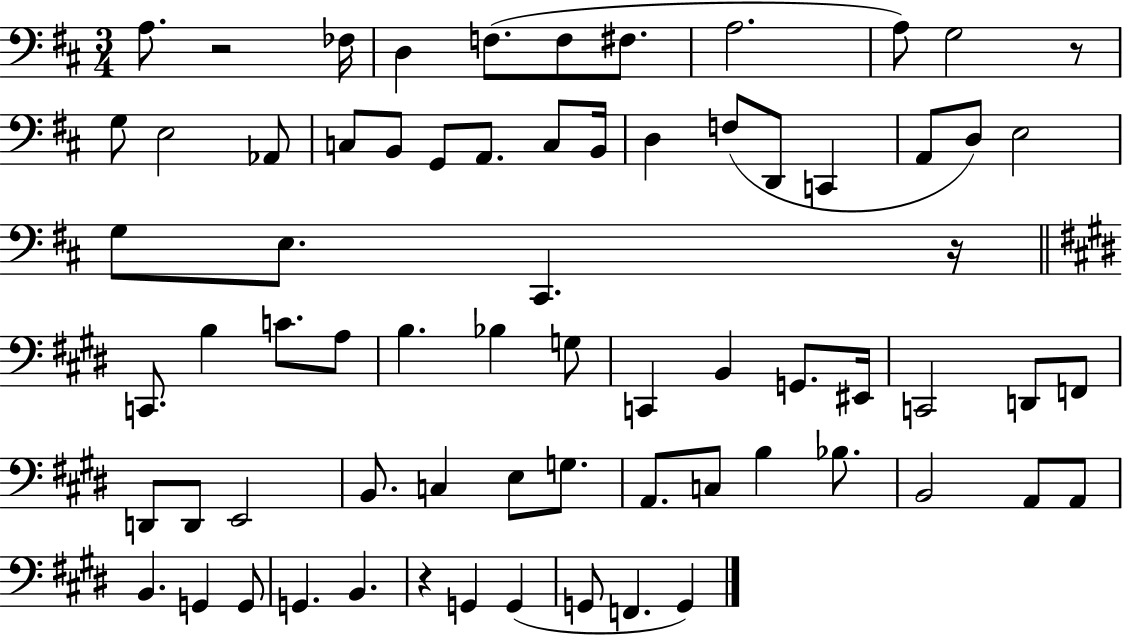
X:1
T:
M:3/4
L:1/8
K:D clef=bass
A,3/2 z4 _F,/2 | D,2 (=F,3/2 =F, ^F,3/2 | A,6 | A,) G,4 z |
G, E,4 _A,, | =C, B,, G,, A,,3/2 =C, B,,/2 | D,2 (=F, D,, =C,,2 | A,, D,) E,4 |
G, E,3/2 C,,3 z/2 ||
K:E clef=bass
=C,,3/2 B,2 =C3/2 A, | B,3 _B,2 =G, | =C,,2 B,,2 =G,,3/2 ^E,,/2 | =C,,4 =D,, =F,, |
=D,, =D,, E,,4 | B,,3/2 =C,2 E, =G,3/2 | A,,3/2 =C, B,2 _B,3/2 | B,,4 A,, A,, |
B,,3 =G,,2 =G,, | =G,,3 B,,3 | z2 =G,,2 (=G,,2 | =G,, =F,,3 =G,,2) |]